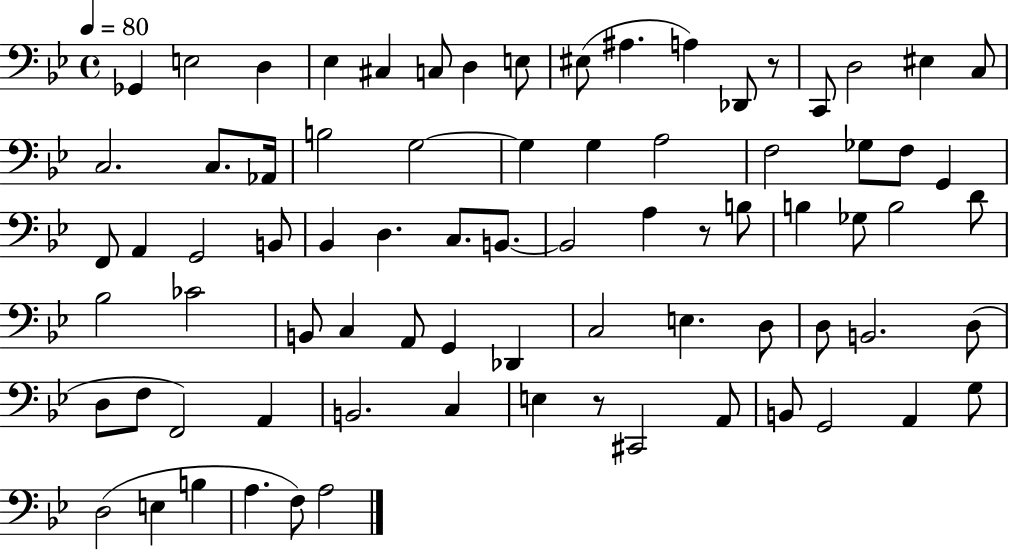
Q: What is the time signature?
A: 4/4